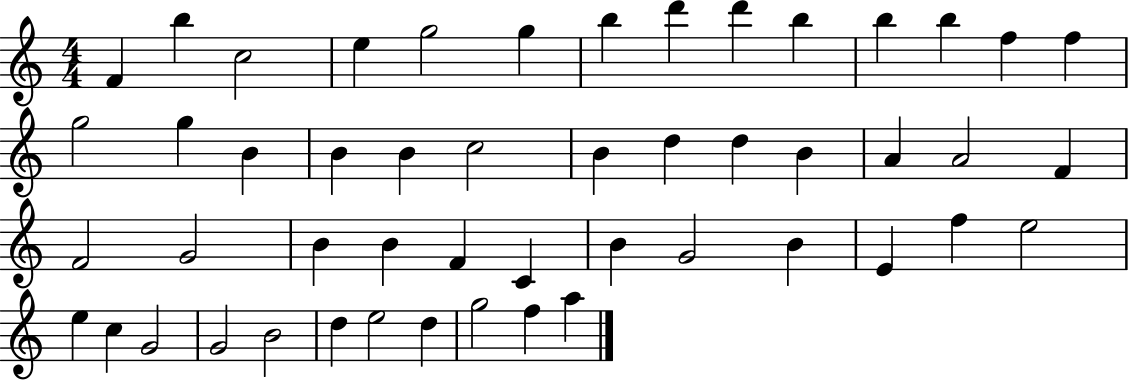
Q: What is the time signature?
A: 4/4